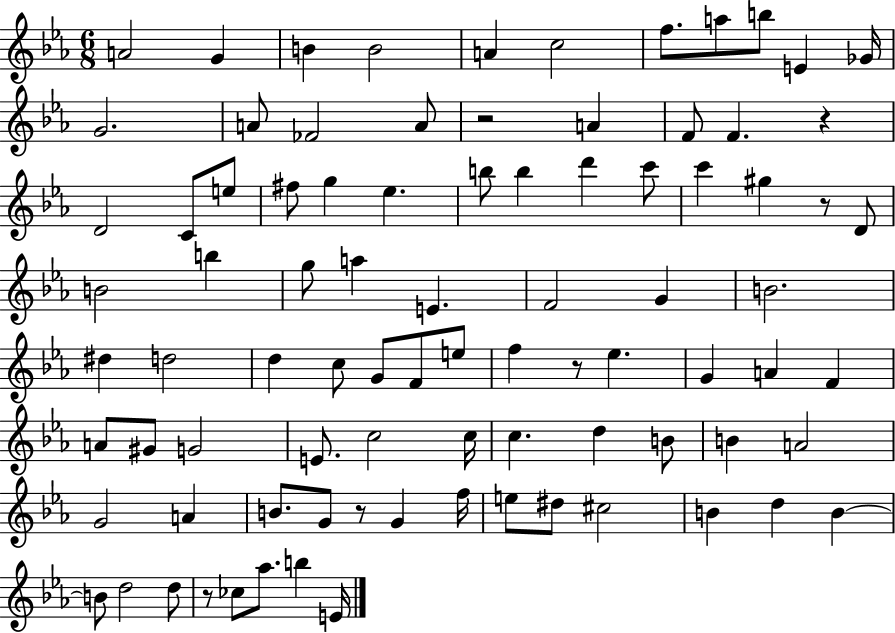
A4/h G4/q B4/q B4/h A4/q C5/h F5/e. A5/e B5/e E4/q Gb4/s G4/h. A4/e Fb4/h A4/e R/h A4/q F4/e F4/q. R/q D4/h C4/e E5/e F#5/e G5/q Eb5/q. B5/e B5/q D6/q C6/e C6/q G#5/q R/e D4/e B4/h B5/q G5/e A5/q E4/q. F4/h G4/q B4/h. D#5/q D5/h D5/q C5/e G4/e F4/e E5/e F5/q R/e Eb5/q. G4/q A4/q F4/q A4/e G#4/e G4/h E4/e. C5/h C5/s C5/q. D5/q B4/e B4/q A4/h G4/h A4/q B4/e. G4/e R/e G4/q F5/s E5/e D#5/e C#5/h B4/q D5/q B4/q B4/e D5/h D5/e R/e Cb5/e Ab5/e. B5/q E4/s